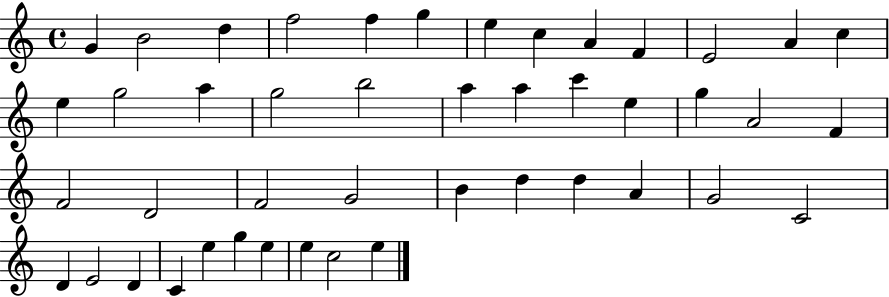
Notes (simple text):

G4/q B4/h D5/q F5/h F5/q G5/q E5/q C5/q A4/q F4/q E4/h A4/q C5/q E5/q G5/h A5/q G5/h B5/h A5/q A5/q C6/q E5/q G5/q A4/h F4/q F4/h D4/h F4/h G4/h B4/q D5/q D5/q A4/q G4/h C4/h D4/q E4/h D4/q C4/q E5/q G5/q E5/q E5/q C5/h E5/q